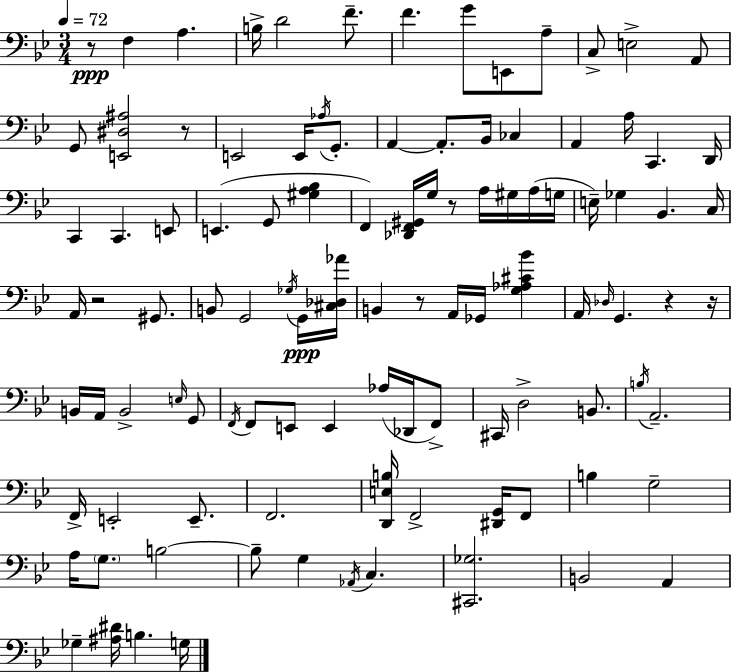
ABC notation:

X:1
T:
M:3/4
L:1/8
Q:1/4=72
K:Gm clef=bass
!ppp!z F,2 A,3 | !accent!=B,/2 D4 !tenuto!F3/2 | F3 G =E,, !tenuto!A, | !accent!C, !accent!=E,4 A,, |
G,, [=E,,^D,^A,]4 z | =E,,4 =E,,/2 {/_A,/2} .G,,3/2 | A,,2- .A,,3/2 B,,/2 _C,2 | A,,2 A,/2 C,,3 D,,/2 |
C,,2 C,,3 =E,, | (=E,,3 G,, [^G,A,B,]2 | F,,2) [_D,,F,,^G,,]/2 =G,/2 z A,/2 ^G,/2 (A,/2 =G,/2 | !tenuto!=E,/2) _G,2 B,,3 C,/2 |
A,,/2 z4 ^G,,3/2 | =B,, G,,4 {/_G,/2} !ppp!=G,,/2 [^C,_D,_A]/2 | =B,,2 z A,,/2 _G,,/2 [=G,_A,^C_B]2 | A,,/2 {_D,/2} G,,3 z2 z/2 |
=B,,/2 A,,/2 !accent!=B,,4 {=E,/2} G,, | {/F,,/2} F,, =E,, =E,,2 (_A,/2 _D,,/2 !accent!F,,) | ^C,,/2 !accent!D,4 =B,,3/2 | {/=B,/2} !tenuto!A,,6 |
!accent!F,,/2 .=E,,4 !tenuto!=E,,3/2 | F,,6 | [D,,=E,=B,]/2 !accent!F,,4 [^D,,G,,]/2 F,, | =B,2 !tenuto!G,4 |
A,/2 G,3/2 =B,4- | !tenuto!=B, G,2 {/_A,,/2} C,3 | [^C,,_G,]6 | =B,,4 A,,2 |
!tenuto!_G,2 [^A,^D]/2 =B,3 =G,/2 |]